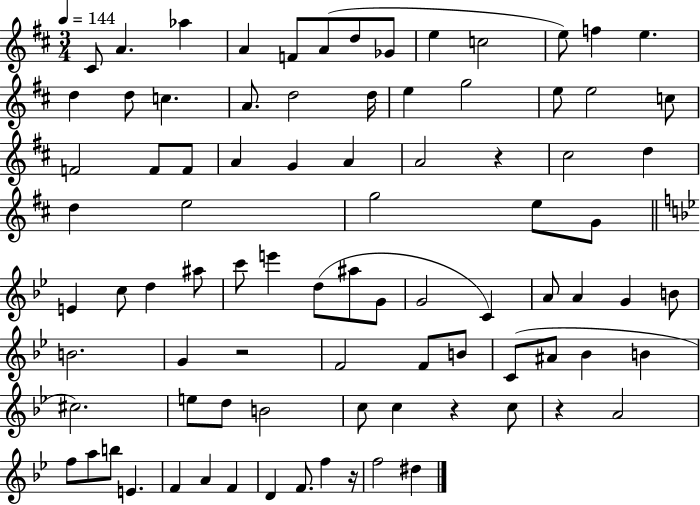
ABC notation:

X:1
T:
M:3/4
L:1/8
Q:1/4=144
K:D
C A3 _a2 | A2 =F (A d _G | e2 =c4 | e) =f2 e3 |
d2 d =c3 | A3/2 d4 d/2 | e2 g4 | e e4 =c |
=F4 =F =F | A2 G2 A2 | A4 z2 | c4 d2 |
d2 e4 | g4 e G ||
K:Bb
=E2 c d2 ^a | c' =e'2 (d ^a G | G4 C2) | A A2 G2 =B |
=B6 | G2 z4 | F4 F =B | (C ^A B2 =B2 |
^c6) | =e d =B4 | c c2 z2 c | z2 A4 |
f a =b =E3 | F2 A2 F2 | D2 F3/2 f2 z/2 | f4 ^d2 |]